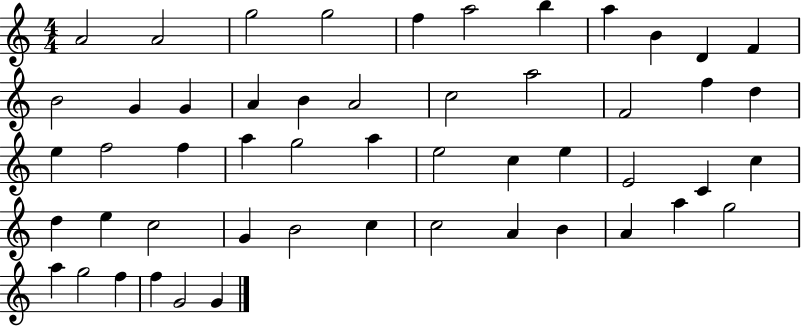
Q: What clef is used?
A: treble